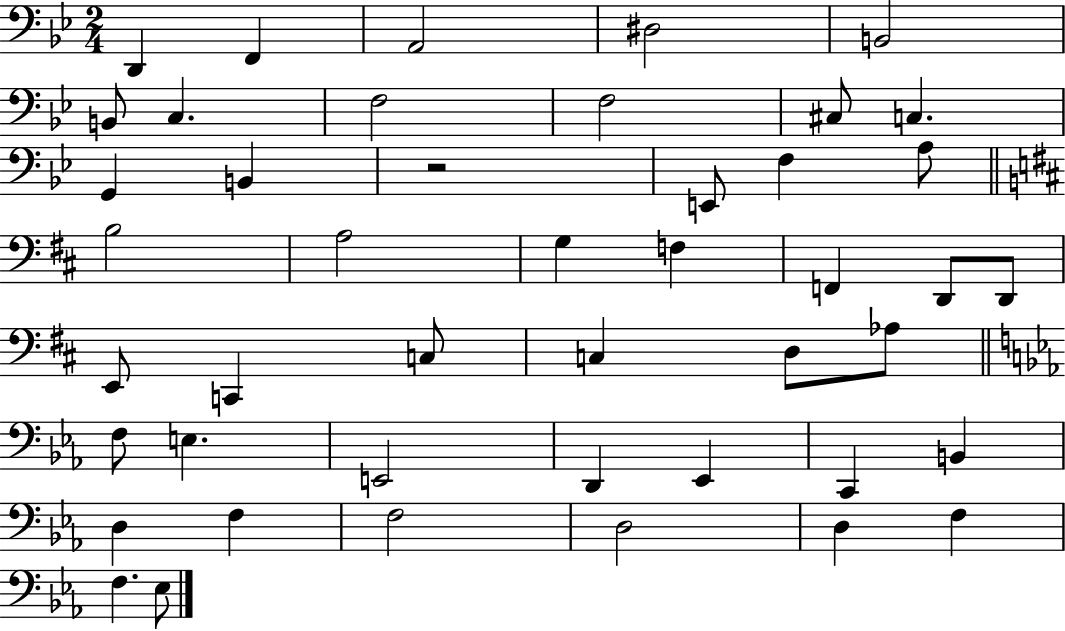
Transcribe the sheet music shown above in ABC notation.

X:1
T:
M:2/4
L:1/8
K:Bb clef=bass
D,,2 F,,2 | A,,4 | ^D,4 | =B,,4 |
=B,, C,3 | F,4 | F,4 | ^C, =C,3 |
G,,2 =B,,2 | z4 | =E,, F,2 A, ||
K:Bm clef=bass
B,4 | A,4 | G,2 =F,2 | =F,,2 D,, D,, |
E,, =C,,2 =C, | =C,2 D, _A, ||
K:Eb clef=bass
F, =E,3 | =E,,4 | D,,2 E,,2 | C,,2 =B,,2 |
D,2 F,2 | F,4 | D,4 | D,2 F,2 |
F,3 E, |]